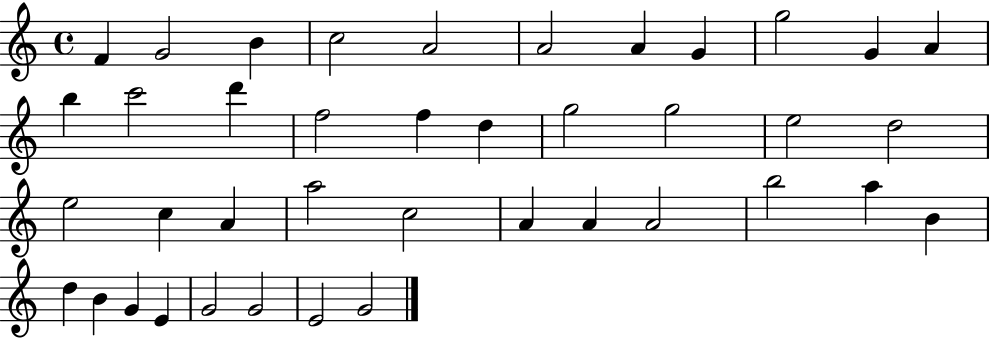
{
  \clef treble
  \time 4/4
  \defaultTimeSignature
  \key c \major
  f'4 g'2 b'4 | c''2 a'2 | a'2 a'4 g'4 | g''2 g'4 a'4 | \break b''4 c'''2 d'''4 | f''2 f''4 d''4 | g''2 g''2 | e''2 d''2 | \break e''2 c''4 a'4 | a''2 c''2 | a'4 a'4 a'2 | b''2 a''4 b'4 | \break d''4 b'4 g'4 e'4 | g'2 g'2 | e'2 g'2 | \bar "|."
}